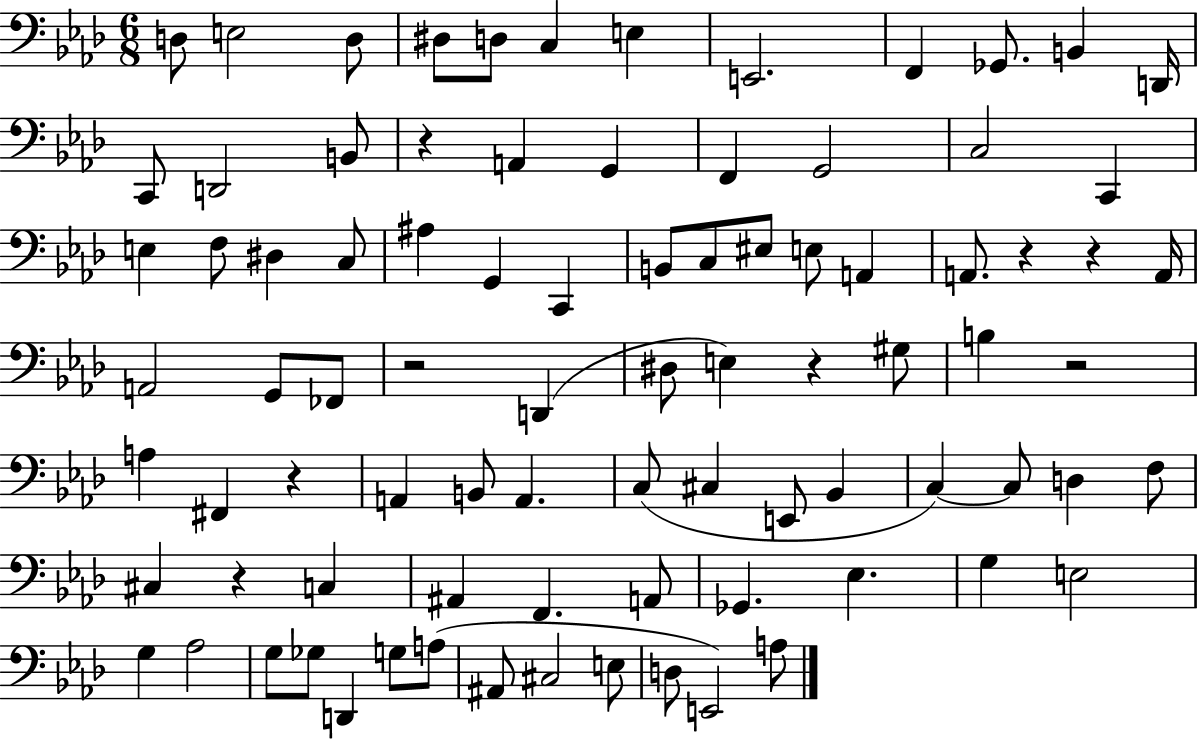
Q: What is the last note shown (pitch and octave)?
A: A3